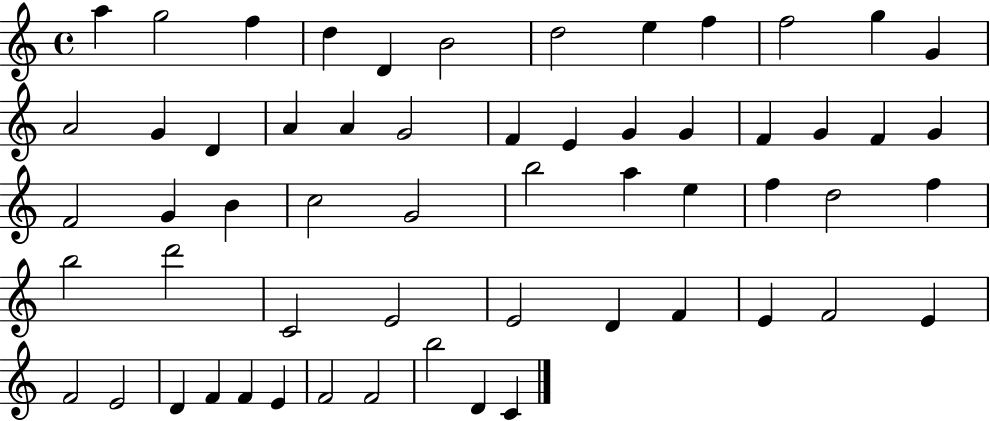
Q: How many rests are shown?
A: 0